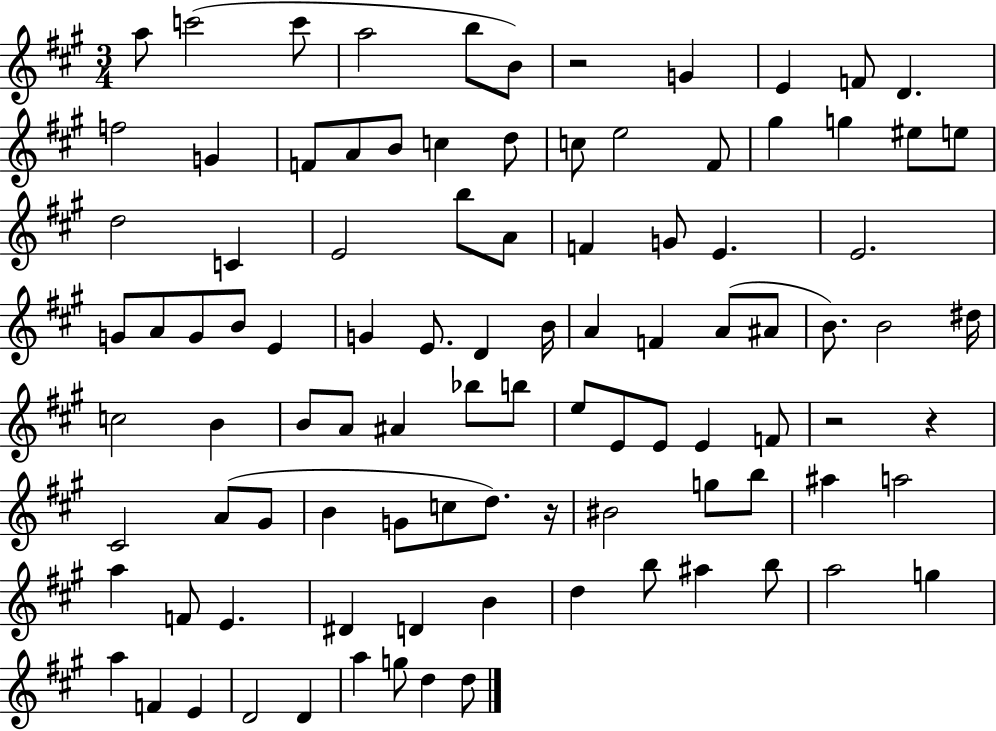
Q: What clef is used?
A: treble